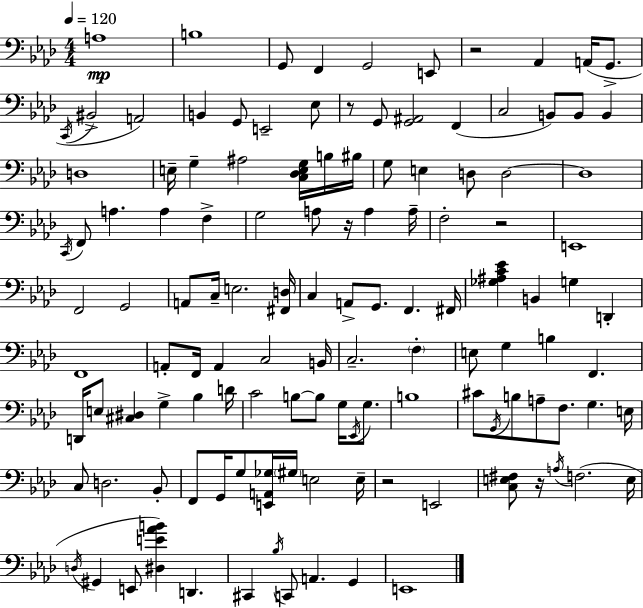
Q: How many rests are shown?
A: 6